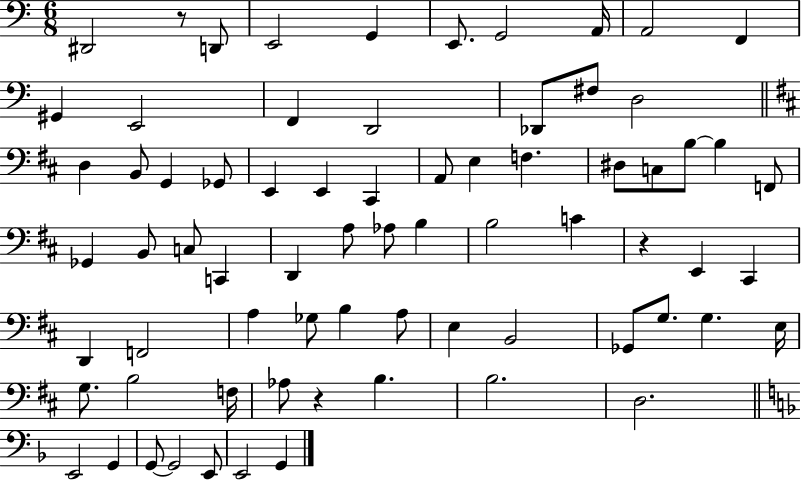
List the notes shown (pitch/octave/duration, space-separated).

D#2/h R/e D2/e E2/h G2/q E2/e. G2/h A2/s A2/h F2/q G#2/q E2/h F2/q D2/h Db2/e F#3/e D3/h D3/q B2/e G2/q Gb2/e E2/q E2/q C#2/q A2/e E3/q F3/q. D#3/e C3/e B3/e B3/q F2/e Gb2/q B2/e C3/e C2/q D2/q A3/e Ab3/e B3/q B3/h C4/q R/q E2/q C#2/q D2/q F2/h A3/q Gb3/e B3/q A3/e E3/q B2/h Gb2/e G3/e. G3/q. E3/s G3/e. B3/h F3/s Ab3/e R/q B3/q. B3/h. D3/h. E2/h G2/q G2/e G2/h E2/e E2/h G2/q